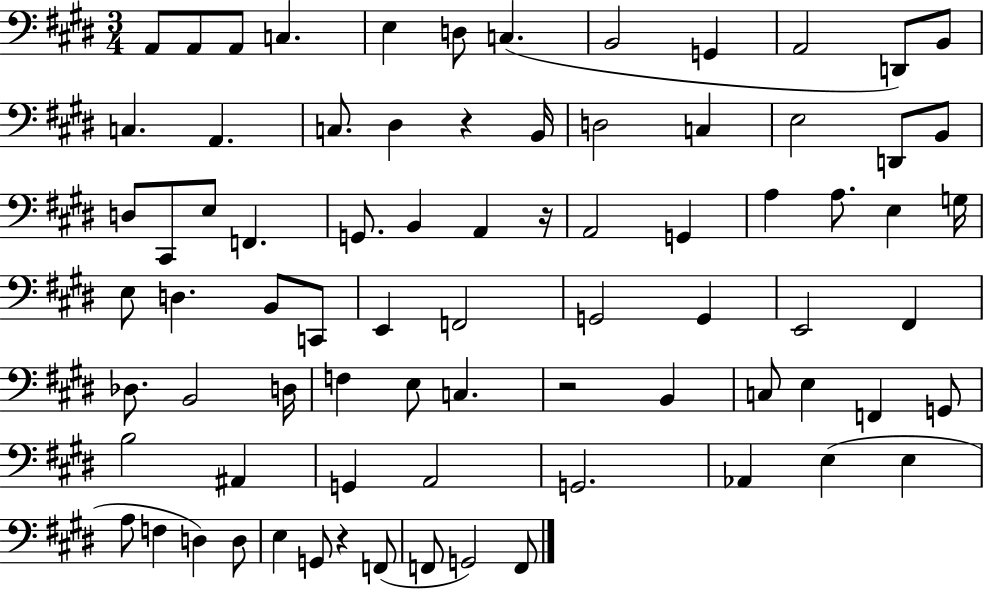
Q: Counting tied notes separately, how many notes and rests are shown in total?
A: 78